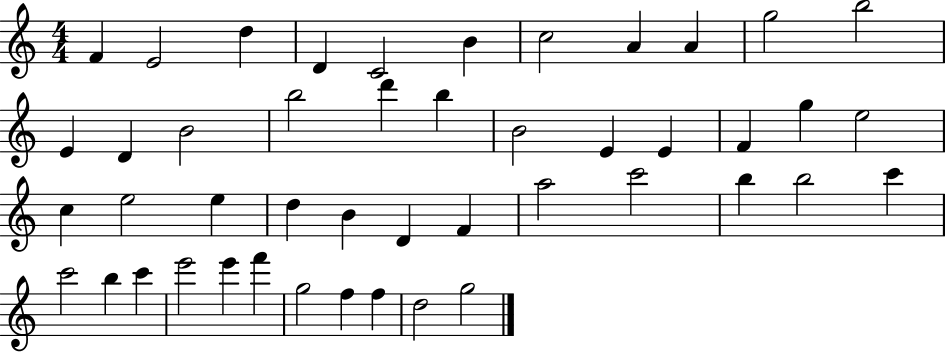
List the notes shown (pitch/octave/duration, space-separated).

F4/q E4/h D5/q D4/q C4/h B4/q C5/h A4/q A4/q G5/h B5/h E4/q D4/q B4/h B5/h D6/q B5/q B4/h E4/q E4/q F4/q G5/q E5/h C5/q E5/h E5/q D5/q B4/q D4/q F4/q A5/h C6/h B5/q B5/h C6/q C6/h B5/q C6/q E6/h E6/q F6/q G5/h F5/q F5/q D5/h G5/h